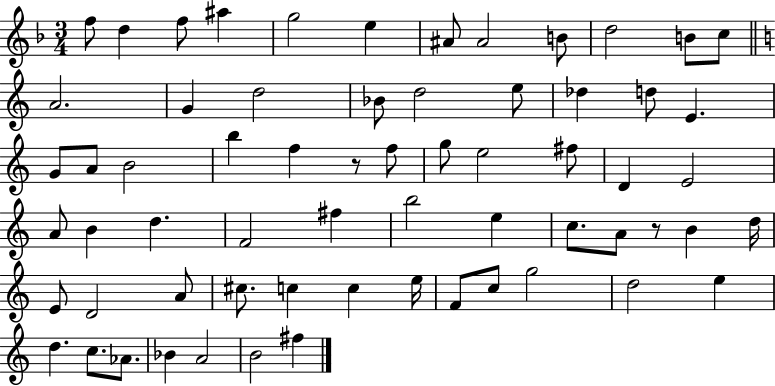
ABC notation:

X:1
T:
M:3/4
L:1/8
K:F
f d2 f ^a2 | g4 e2 | ^A ^A4 =B | d4 =B c ||
K:Am
A6 | G2 d4 | _B d4 e | _d2 =d E3 |
G A B4 | b2 f2 z f | g e4 ^f | D2 E4 |
A B2 d3 | F4 ^f2 | b4 e2 | c3/2 A z B2 d/2 |
E D4 A | ^c3/2 =c2 =c2 e/2 | F c g4 | d4 e2 |
d3 c3/2 _A3/2 | _B2 A4 | B4 ^f2 |]